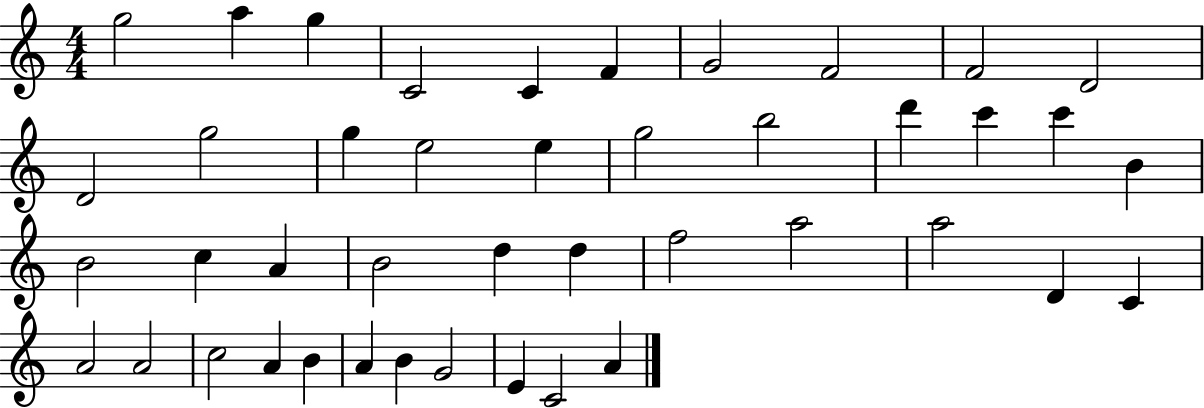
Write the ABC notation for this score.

X:1
T:
M:4/4
L:1/8
K:C
g4 a2 g2 | C4 C2 F2 | G4 F4 | F4 D4 |
D4 g4 | g2 e4 e2 | g4 b4 | d'2 c'2 c'2 B2 |
B4 c2 A2 | B4 d2 d2 | f4 a4 | a4 D2 C2 |
A4 A4 | c4 A2 B2 | A2 B2 G4 | E2 C4 A2 |]